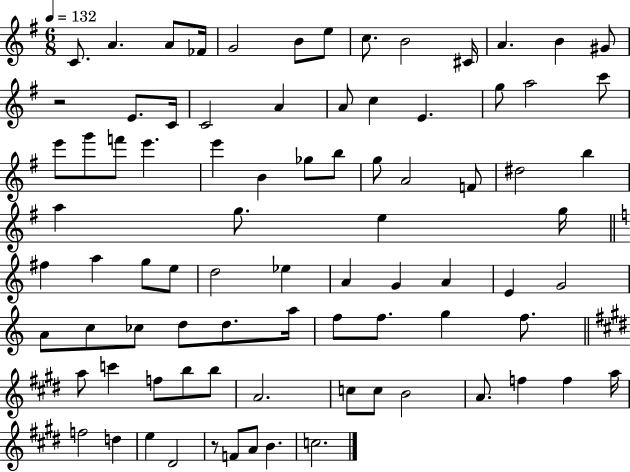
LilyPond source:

{
  \clef treble
  \numericTimeSignature
  \time 6/8
  \key g \major
  \tempo 4 = 132
  c'8. a'4. a'8 fes'16 | g'2 b'8 e''8 | c''8. b'2 cis'16 | a'4. b'4 gis'8 | \break r2 e'8. c'16 | c'2 a'4 | a'8 c''4 e'4. | g''8 a''2 c'''8 | \break e'''8 g'''8 f'''8 e'''4. | e'''4 b'4 ges''8 b''8 | g''8 a'2 f'8 | dis''2 b''4 | \break a''4 g''8. e''4 g''16 | \bar "||" \break \key c \major fis''4 a''4 g''8 e''8 | d''2 ees''4 | a'4 g'4 a'4 | e'4 g'2 | \break a'8 c''8 ces''8 d''8 d''8. a''16 | f''8 f''8. g''4 f''8. | \bar "||" \break \key e \major a''8 c'''4 f''8 b''8 b''8 | a'2. | c''8 c''8 b'2 | a'8. f''4 f''4 a''16 | \break f''2 d''4 | e''4 dis'2 | r8 f'8 a'8 b'4. | c''2. | \break \bar "|."
}